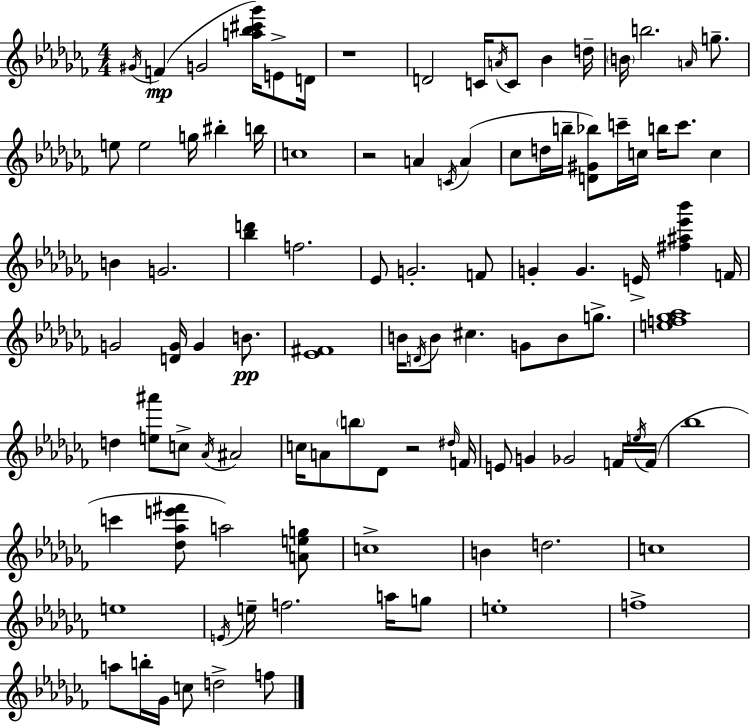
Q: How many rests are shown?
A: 3